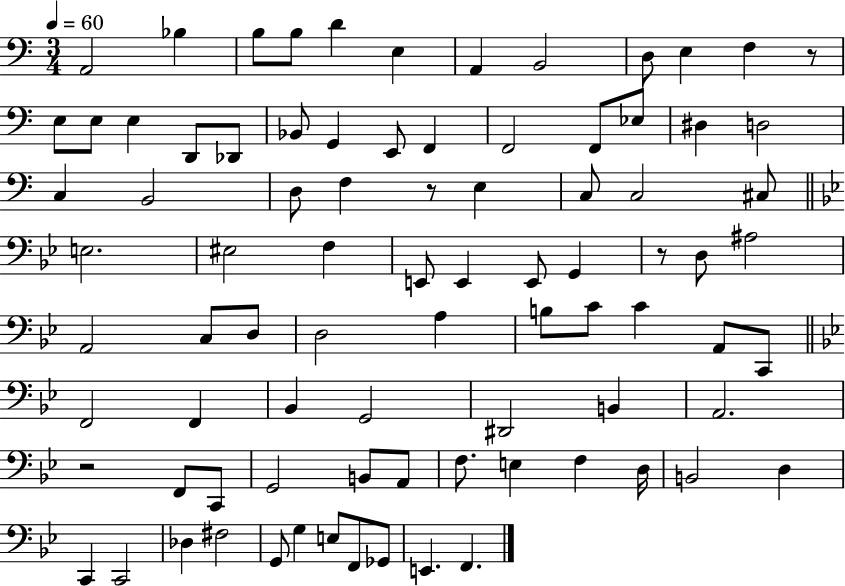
A2/h Bb3/q B3/e B3/e D4/q E3/q A2/q B2/h D3/e E3/q F3/q R/e E3/e E3/e E3/q D2/e Db2/e Bb2/e G2/q E2/e F2/q F2/h F2/e Eb3/e D#3/q D3/h C3/q B2/h D3/e F3/q R/e E3/q C3/e C3/h C#3/e E3/h. E#3/h F3/q E2/e E2/q E2/e G2/q R/e D3/e A#3/h A2/h C3/e D3/e D3/h A3/q B3/e C4/e C4/q A2/e C2/e F2/h F2/q Bb2/q G2/h D#2/h B2/q A2/h. R/h F2/e C2/e G2/h B2/e A2/e F3/e. E3/q F3/q D3/s B2/h D3/q C2/q C2/h Db3/q F#3/h G2/e G3/q E3/e F2/e Gb2/e E2/q. F2/q.